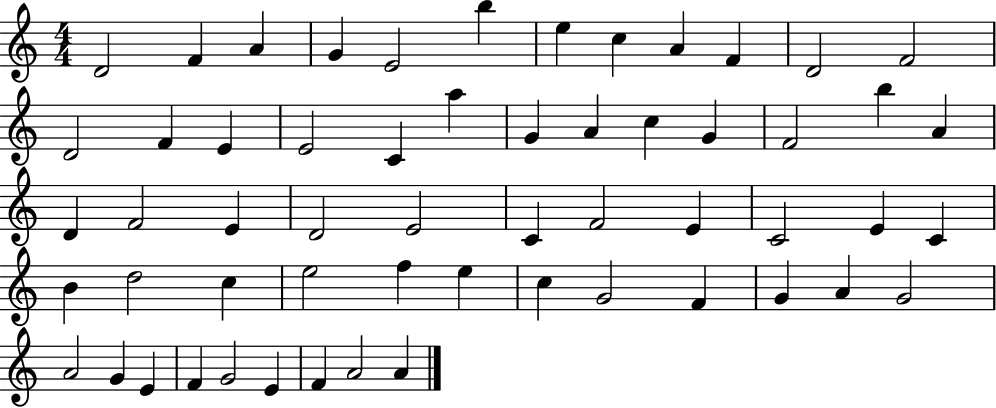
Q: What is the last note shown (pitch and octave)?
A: A4